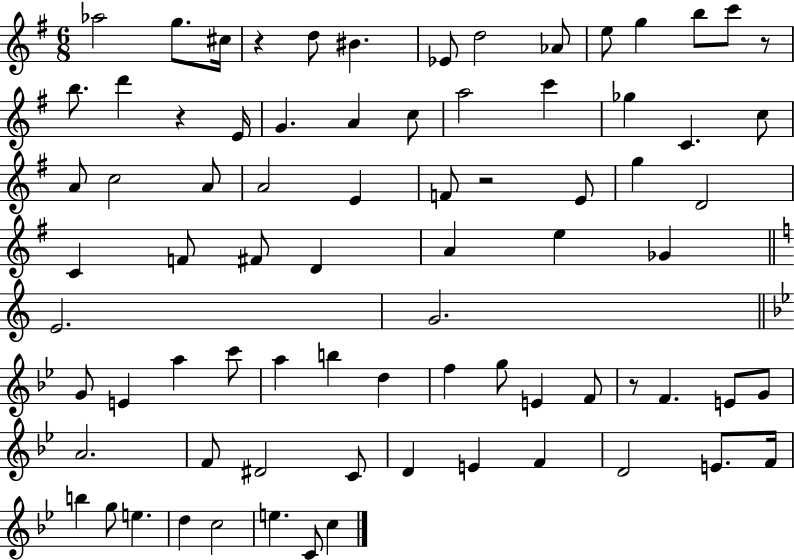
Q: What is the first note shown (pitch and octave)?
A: Ab5